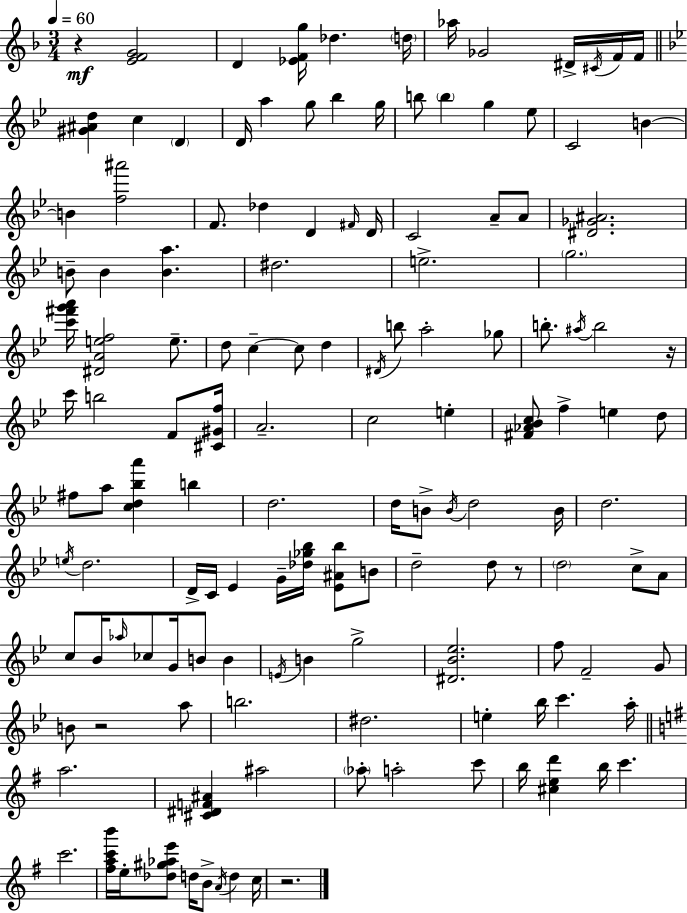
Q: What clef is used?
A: treble